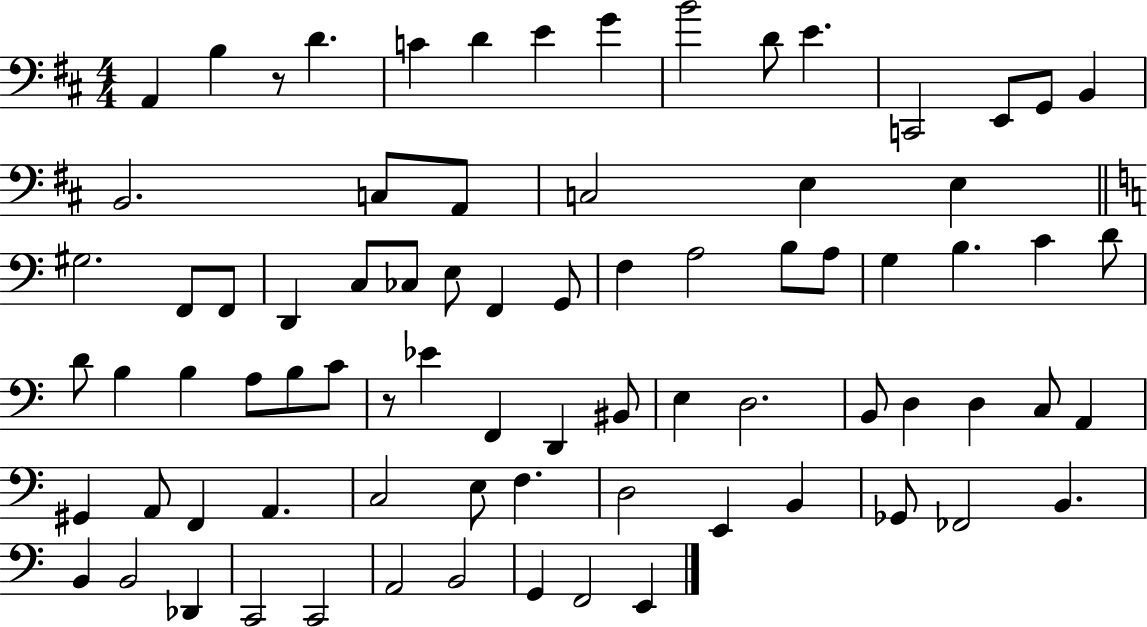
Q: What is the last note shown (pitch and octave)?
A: E2